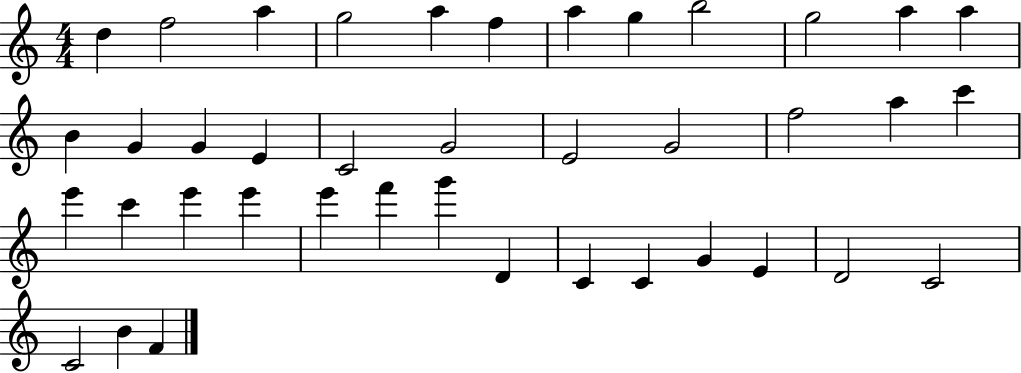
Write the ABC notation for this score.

X:1
T:
M:4/4
L:1/8
K:C
d2 f4 a2 | g4 a2 f2 | a2 g2 b4 | g4 a2 a2 |
B2 G2 G2 E2 | C4 G4 | E4 G4 | f4 a2 c'2 |
e'2 c'2 e'2 e'2 | e'2 f'2 g'2 D2 | C2 C2 G2 E2 | D4 C4 |
C4 B2 F2 |]